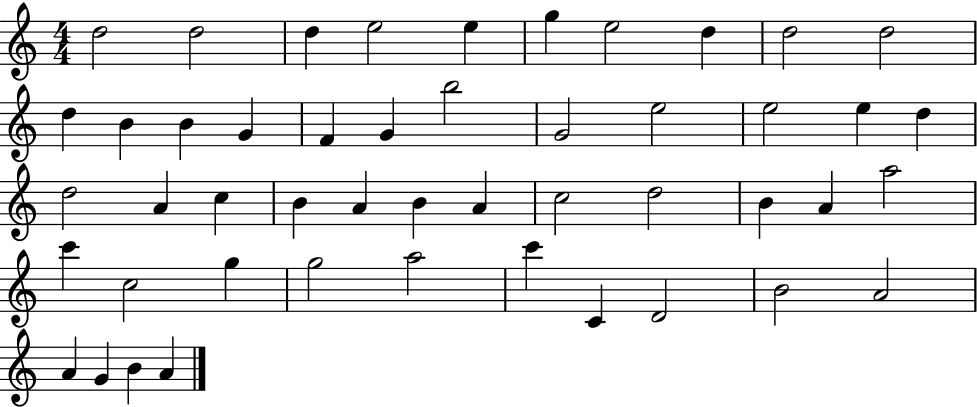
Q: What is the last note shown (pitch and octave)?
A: A4